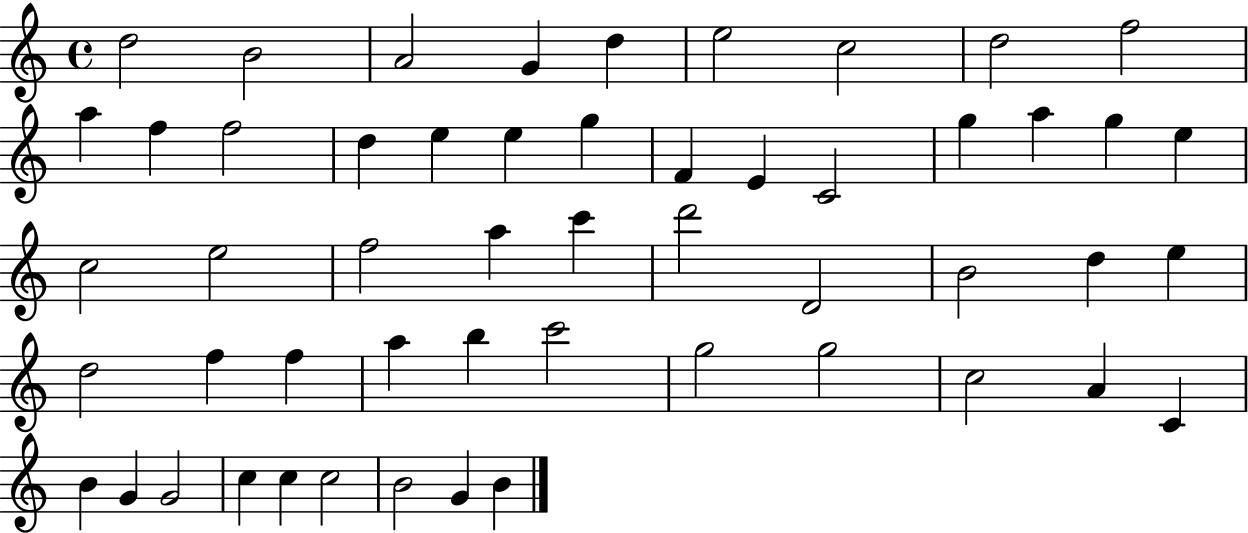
X:1
T:
M:C
L:1/8
K:C
d4 B4 | A4 G2 d2 | e4 c4 | d4 f4 |
a2 f2 f4 | d2 e2 e2 g2 | F2 E2 C4 | g2 a2 g2 e2 |
c4 e4 | f4 a2 c'2 | d'4 D4 | B4 d2 e2 |
d4 f2 f2 | a2 b2 c'4 | g4 g4 | c4 A2 C2 |
B2 G2 G4 | c2 c2 c4 | B4 G2 B2 |]